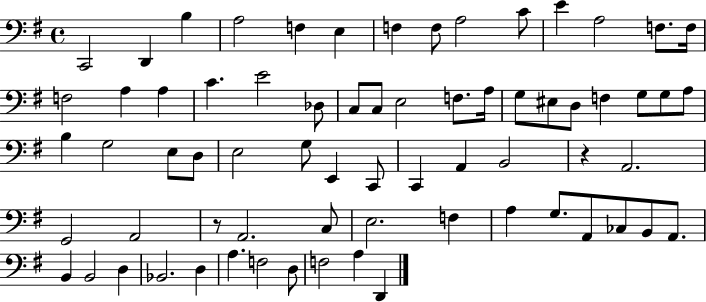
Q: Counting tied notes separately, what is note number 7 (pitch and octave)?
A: F3